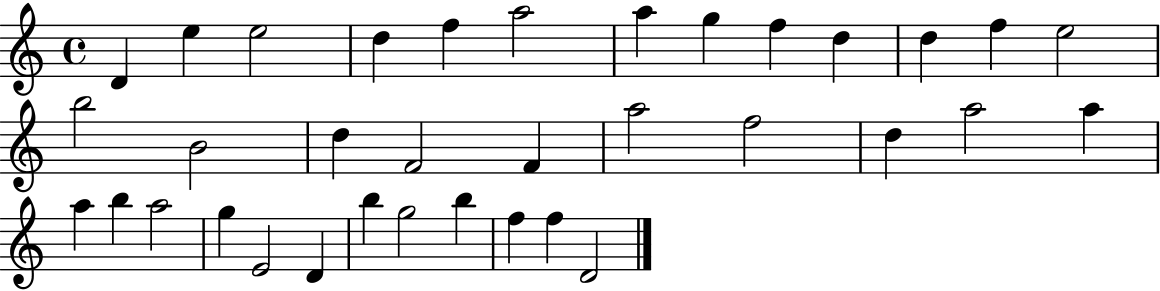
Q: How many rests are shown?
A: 0